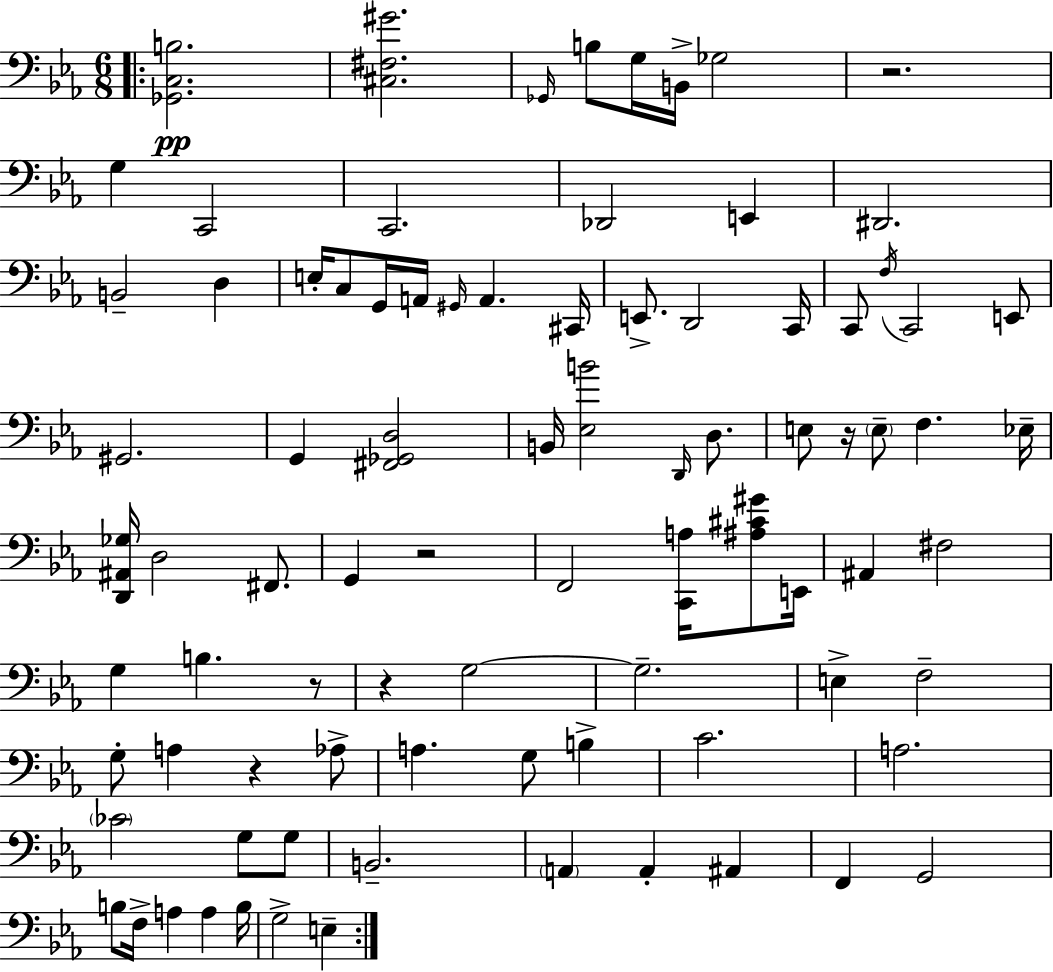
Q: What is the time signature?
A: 6/8